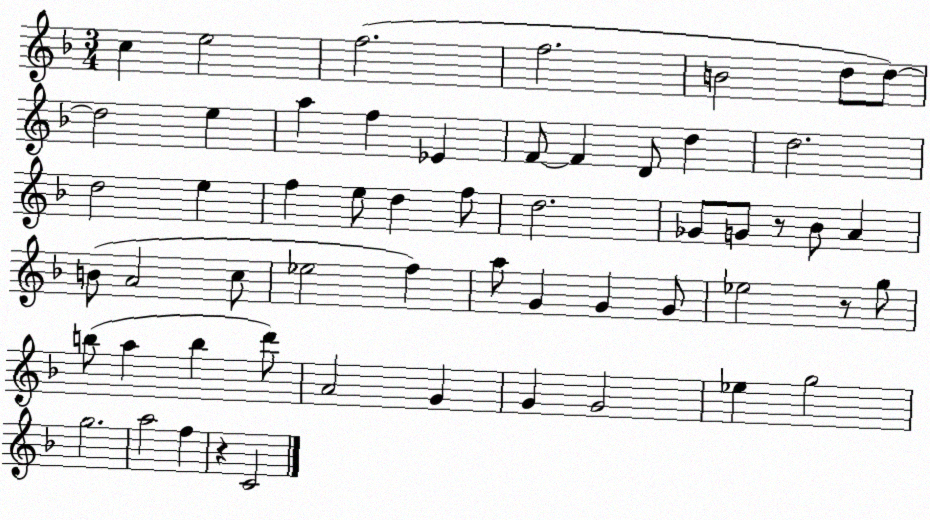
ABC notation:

X:1
T:
M:3/4
L:1/8
K:F
c2 e4 | (f6 | f6 | =B4 d d-) |
d4 e2 | a2 f2 _E2 | F- F2 D d2 | d6 |
d4 e2 | f2 e d2 f | d6 | _G =G z B A2 |
(=B A4 c | _e4 f2) | a G2 G2 G | _e4 z g |
(=b a2 =b2 d') | A4 G2 | G2 G4 | _e2 g4 |
g6 | a4 f2 | z2 C4 |]